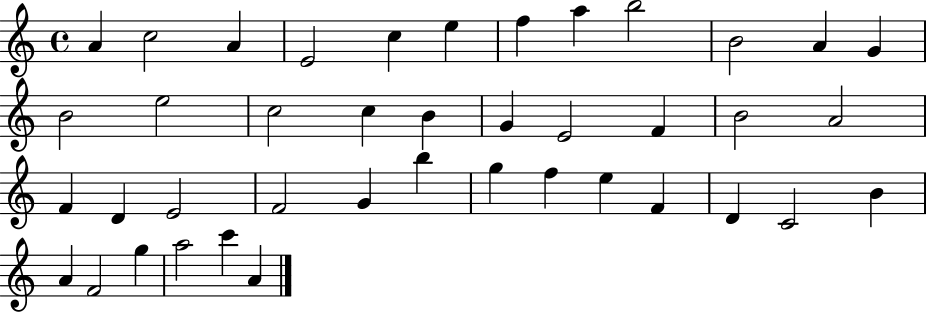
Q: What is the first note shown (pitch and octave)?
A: A4